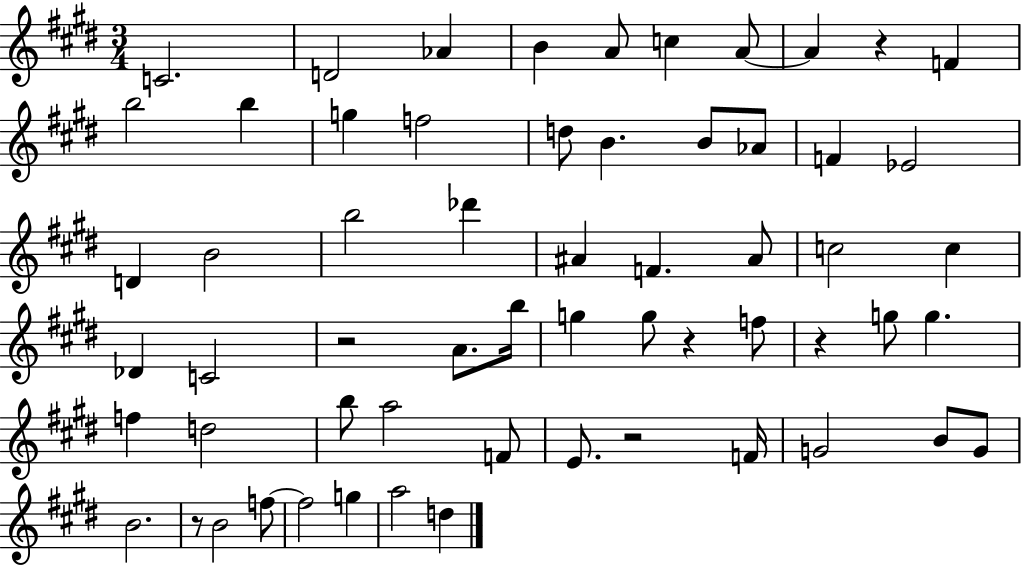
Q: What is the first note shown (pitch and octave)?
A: C4